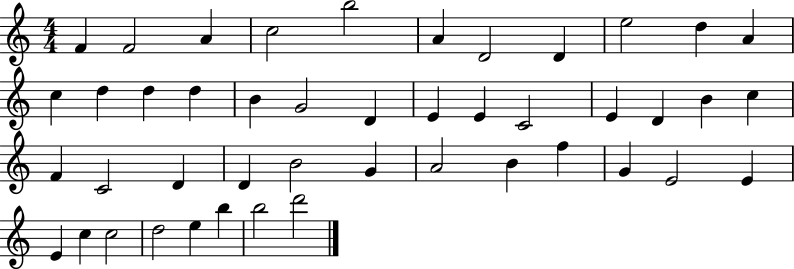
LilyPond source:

{
  \clef treble
  \numericTimeSignature
  \time 4/4
  \key c \major
  f'4 f'2 a'4 | c''2 b''2 | a'4 d'2 d'4 | e''2 d''4 a'4 | \break c''4 d''4 d''4 d''4 | b'4 g'2 d'4 | e'4 e'4 c'2 | e'4 d'4 b'4 c''4 | \break f'4 c'2 d'4 | d'4 b'2 g'4 | a'2 b'4 f''4 | g'4 e'2 e'4 | \break e'4 c''4 c''2 | d''2 e''4 b''4 | b''2 d'''2 | \bar "|."
}